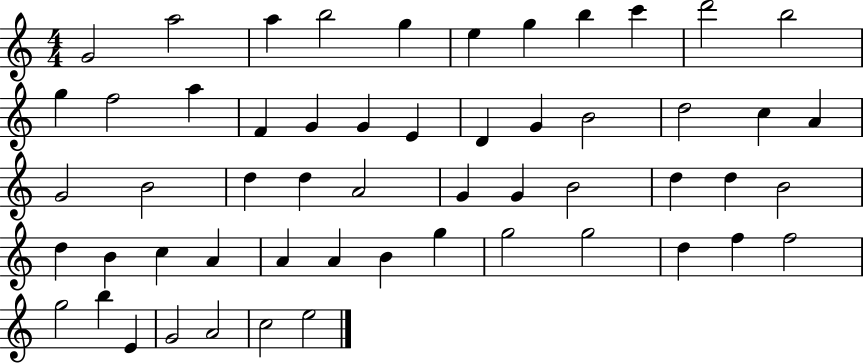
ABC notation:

X:1
T:
M:4/4
L:1/8
K:C
G4 a4 | a2 b4 g2 | e2 g2 b2 c'2 | d'4 b4 |
g2 f4 a2 | F2 G2 G2 E2 | D2 G2 B4 | d4 c2 A2 |
G4 B4 | d2 d2 A4 | G2 G2 B4 | d2 d2 B4 |
d2 B2 c2 A2 | A2 A2 B2 g2 | g4 g4 | d2 f2 f4 |
g4 b2 E2 | G4 A4 | c4 e4 |]